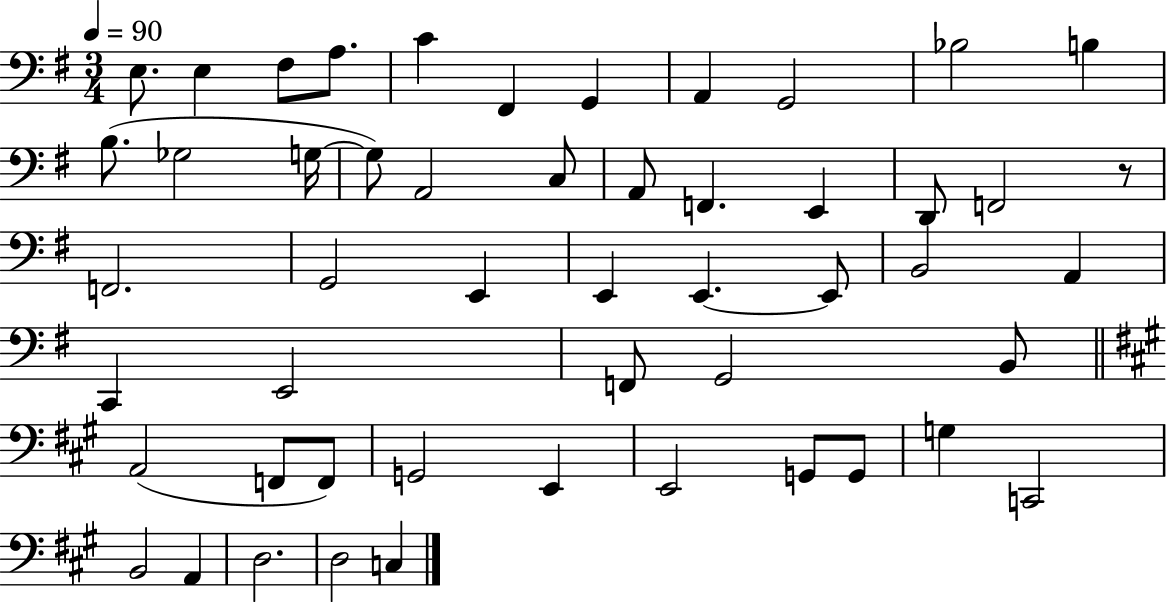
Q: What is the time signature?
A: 3/4